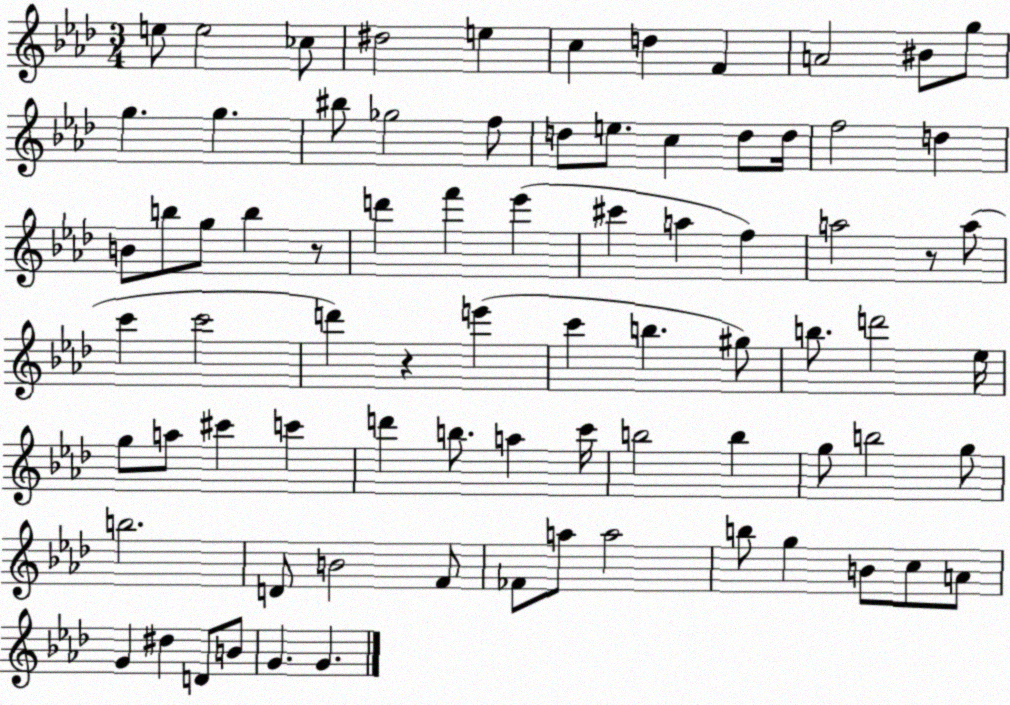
X:1
T:
M:3/4
L:1/8
K:Ab
=e =e4 _c | ^d4 =e2 | c2 =d2 F2 | =A4 ^B g |
g3 g3 | ^b _g4 f | =d =e3/2 c2 =d =d/2 | f4 =d2 |
=B =b g =b2 z | =d'2 f'2 (e'2 | ^c'2 =a2 f2) | =a4 z (=a |
c'2 c'4 | =d'2) z2 (=e'2 | c'2 =b3 ^g) | =b3/2 =d'4 e/2 |
g =a ^c'2 =c'2 | =d'2 =b3/2 =a2 c'/2 | =b4 =b2 | g =b4 g |
=b6 | =D =B4 F | _F =a =a4 | =b g2 =B c =A |
G2 ^d2 =D =B | G3 G3 |]